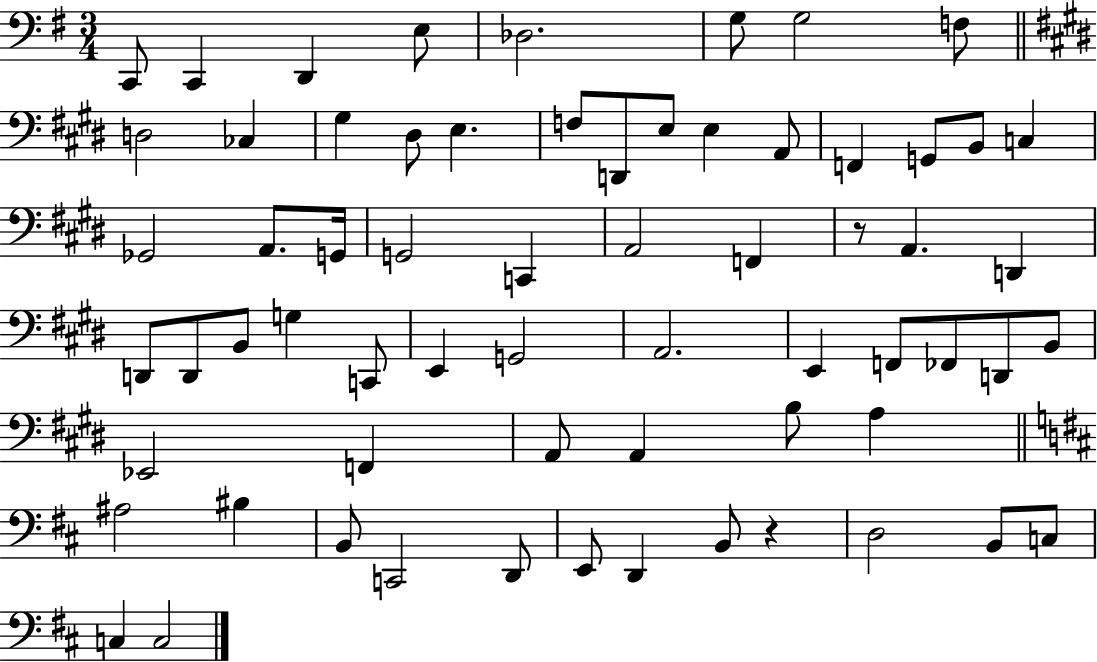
{
  \clef bass
  \numericTimeSignature
  \time 3/4
  \key g \major
  c,8 c,4 d,4 e8 | des2. | g8 g2 f8 | \bar "||" \break \key e \major d2 ces4 | gis4 dis8 e4. | f8 d,8 e8 e4 a,8 | f,4 g,8 b,8 c4 | \break ges,2 a,8. g,16 | g,2 c,4 | a,2 f,4 | r8 a,4. d,4 | \break d,8 d,8 b,8 g4 c,8 | e,4 g,2 | a,2. | e,4 f,8 fes,8 d,8 b,8 | \break ees,2 f,4 | a,8 a,4 b8 a4 | \bar "||" \break \key b \minor ais2 bis4 | b,8 c,2 d,8 | e,8 d,4 b,8 r4 | d2 b,8 c8 | \break c4 c2 | \bar "|."
}